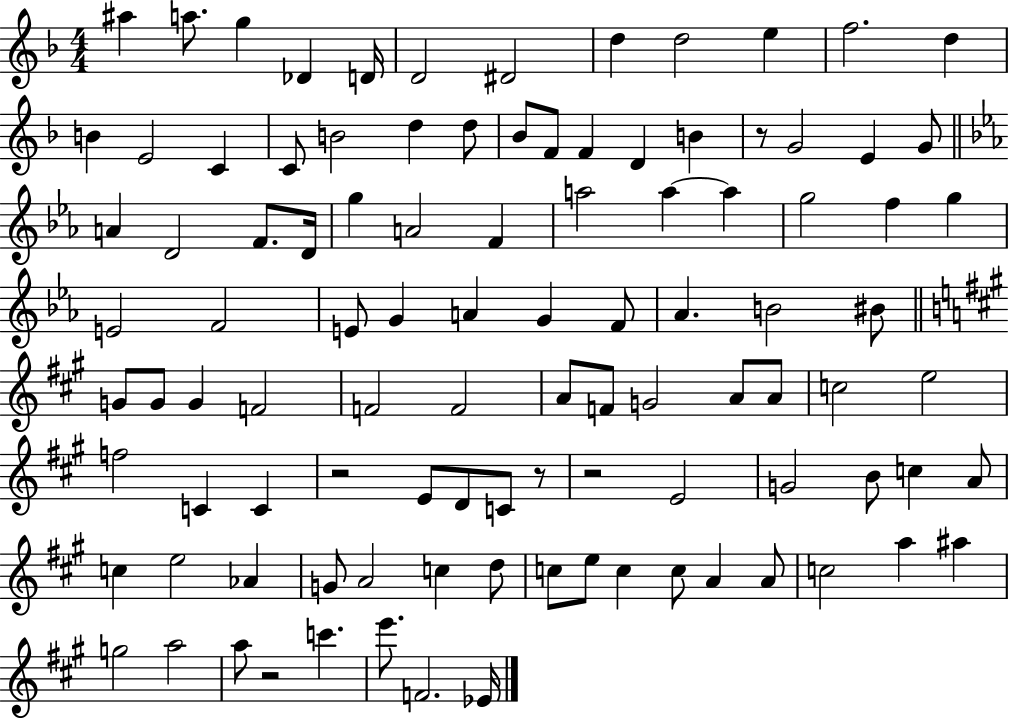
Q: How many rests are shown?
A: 5